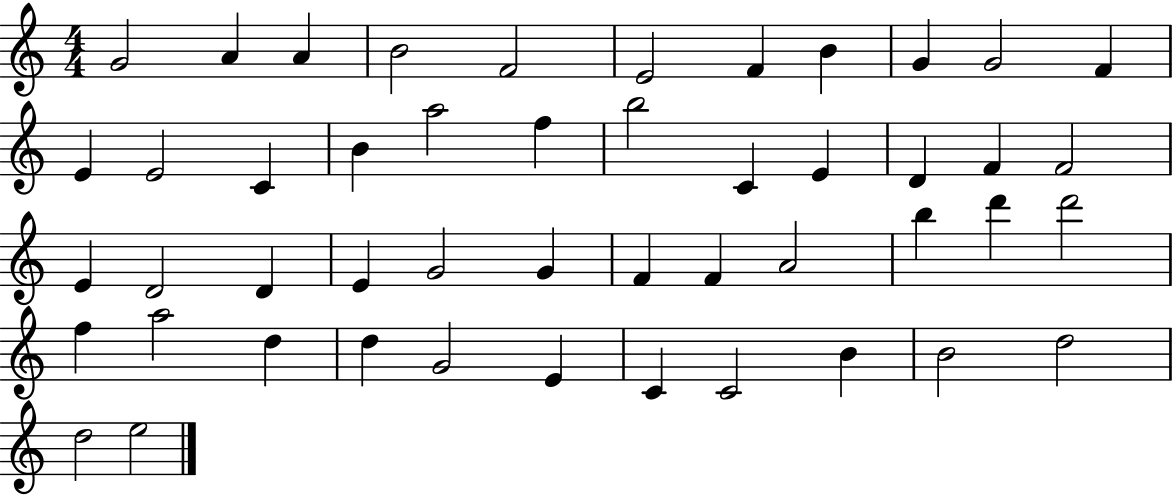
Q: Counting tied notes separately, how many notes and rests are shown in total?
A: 48